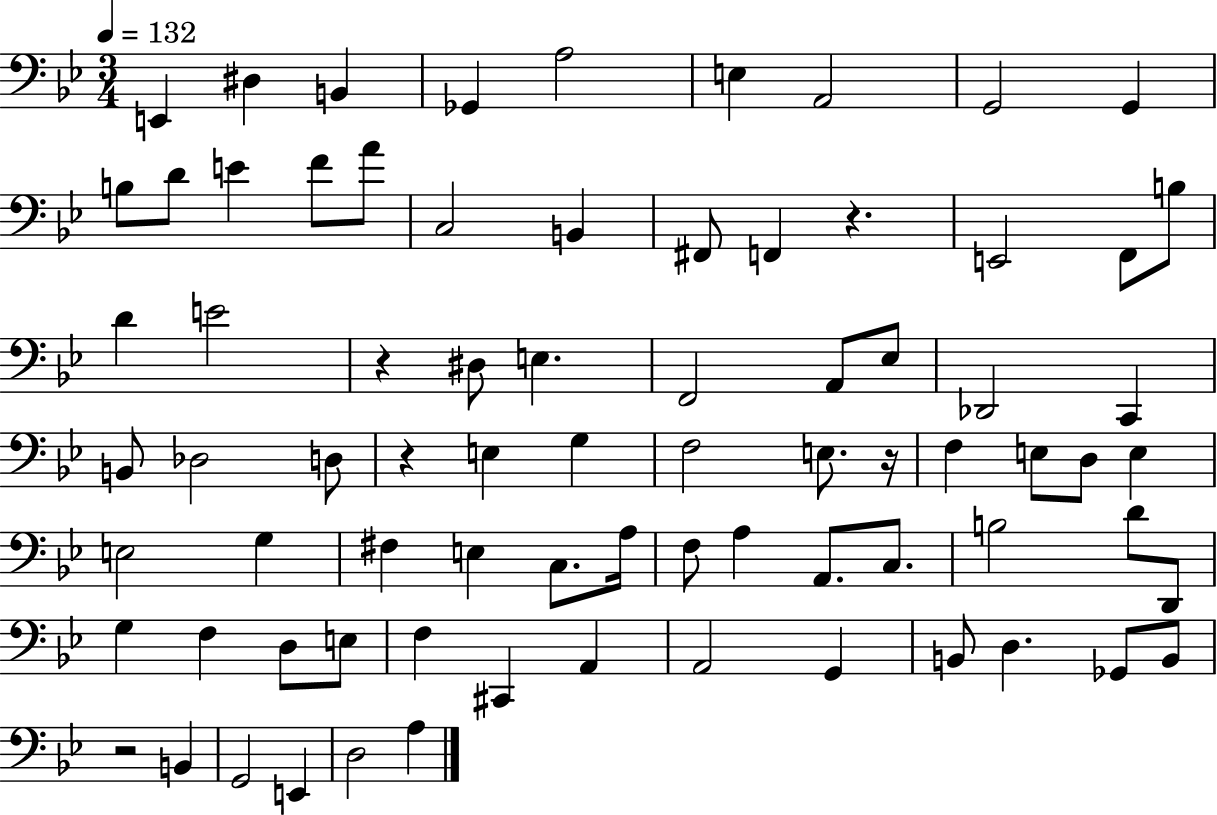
E2/q D#3/q B2/q Gb2/q A3/h E3/q A2/h G2/h G2/q B3/e D4/e E4/q F4/e A4/e C3/h B2/q F#2/e F2/q R/q. E2/h F2/e B3/e D4/q E4/h R/q D#3/e E3/q. F2/h A2/e Eb3/e Db2/h C2/q B2/e Db3/h D3/e R/q E3/q G3/q F3/h E3/e. R/s F3/q E3/e D3/e E3/q E3/h G3/q F#3/q E3/q C3/e. A3/s F3/e A3/q A2/e. C3/e. B3/h D4/e D2/e G3/q F3/q D3/e E3/e F3/q C#2/q A2/q A2/h G2/q B2/e D3/q. Gb2/e B2/e R/h B2/q G2/h E2/q D3/h A3/q